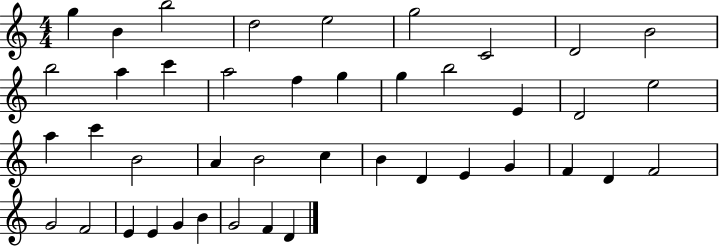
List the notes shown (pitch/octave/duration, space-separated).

G5/q B4/q B5/h D5/h E5/h G5/h C4/h D4/h B4/h B5/h A5/q C6/q A5/h F5/q G5/q G5/q B5/h E4/q D4/h E5/h A5/q C6/q B4/h A4/q B4/h C5/q B4/q D4/q E4/q G4/q F4/q D4/q F4/h G4/h F4/h E4/q E4/q G4/q B4/q G4/h F4/q D4/q